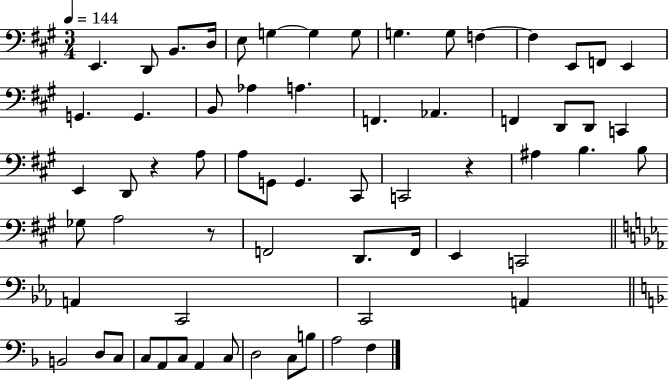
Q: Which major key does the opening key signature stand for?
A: A major